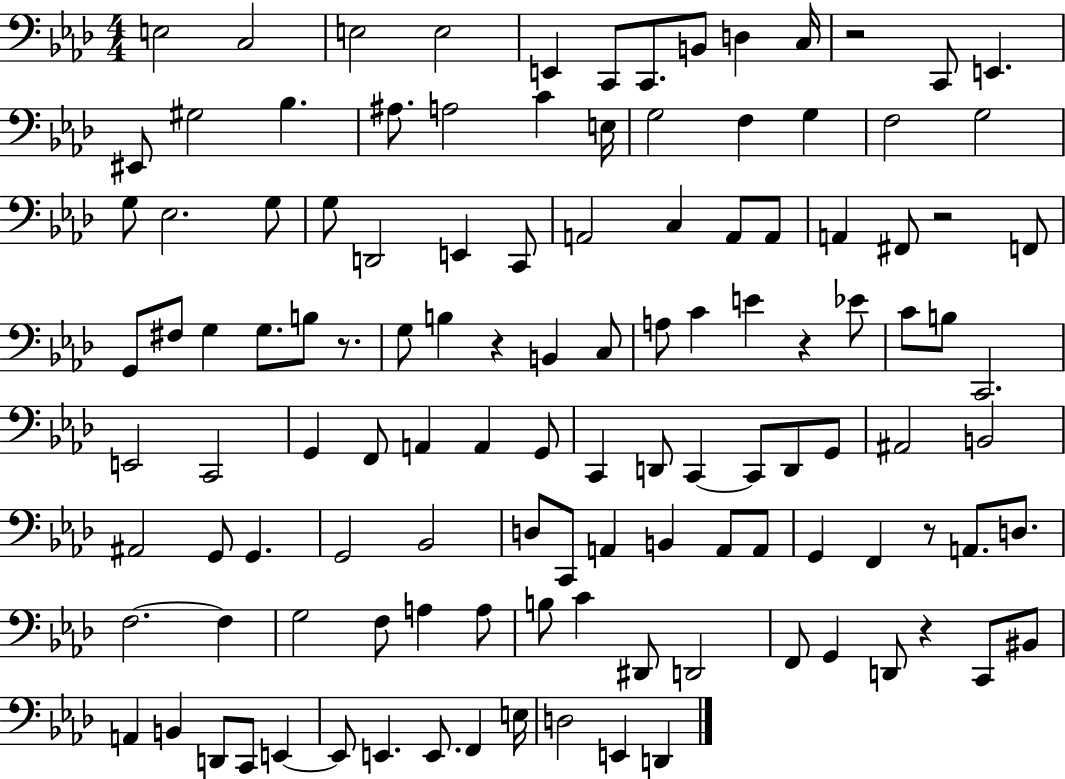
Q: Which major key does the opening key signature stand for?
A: Ab major